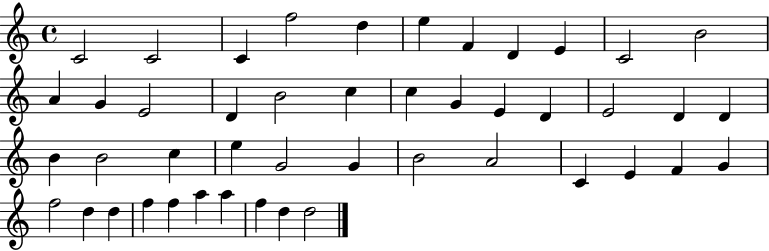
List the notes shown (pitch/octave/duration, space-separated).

C4/h C4/h C4/q F5/h D5/q E5/q F4/q D4/q E4/q C4/h B4/h A4/q G4/q E4/h D4/q B4/h C5/q C5/q G4/q E4/q D4/q E4/h D4/q D4/q B4/q B4/h C5/q E5/q G4/h G4/q B4/h A4/h C4/q E4/q F4/q G4/q F5/h D5/q D5/q F5/q F5/q A5/q A5/q F5/q D5/q D5/h